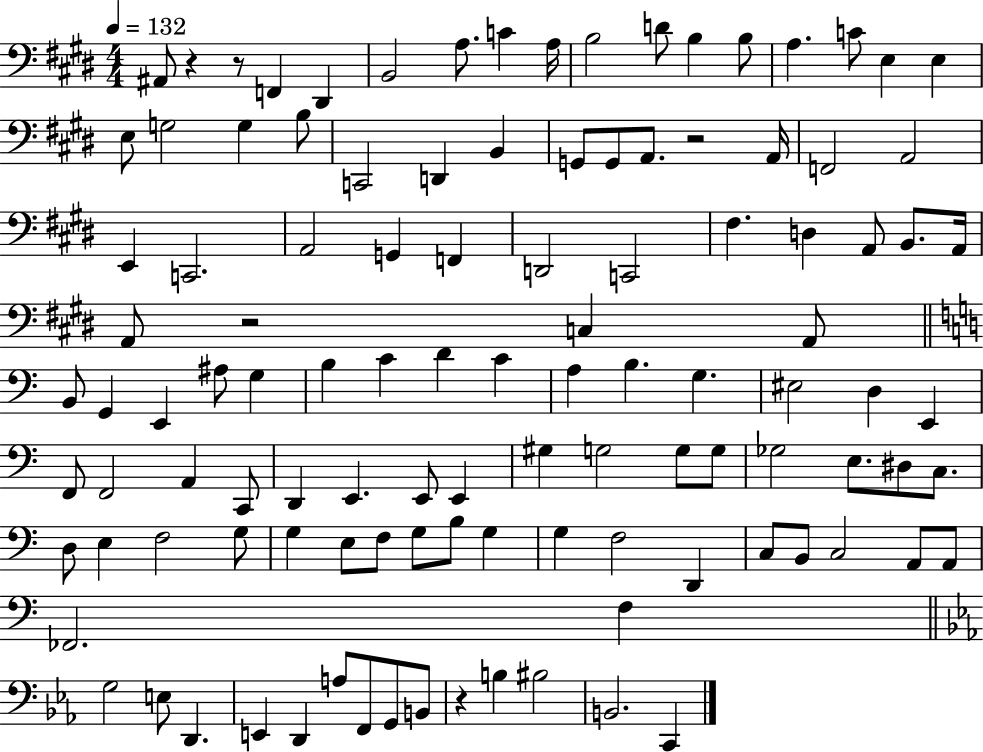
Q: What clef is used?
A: bass